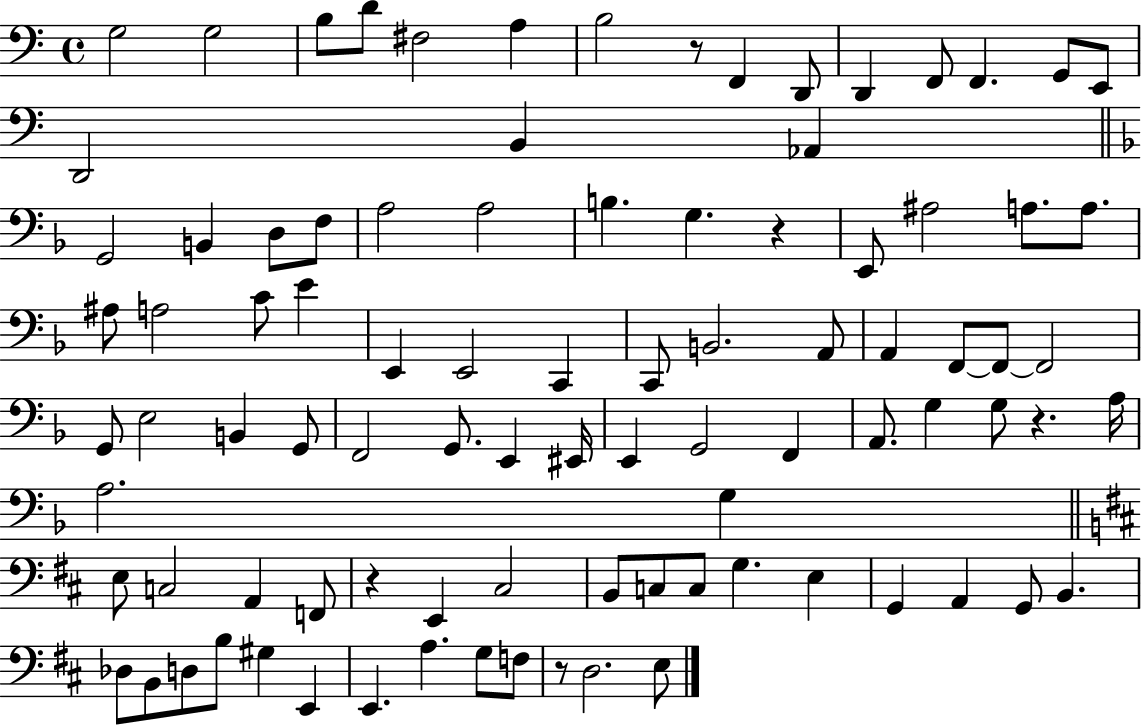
G3/h G3/h B3/e D4/e F#3/h A3/q B3/h R/e F2/q D2/e D2/q F2/e F2/q. G2/e E2/e D2/h B2/q Ab2/q G2/h B2/q D3/e F3/e A3/h A3/h B3/q. G3/q. R/q E2/e A#3/h A3/e. A3/e. A#3/e A3/h C4/e E4/q E2/q E2/h C2/q C2/e B2/h. A2/e A2/q F2/e F2/e F2/h G2/e E3/h B2/q G2/e F2/h G2/e. E2/q E#2/s E2/q G2/h F2/q A2/e. G3/q G3/e R/q. A3/s A3/h. G3/q E3/e C3/h A2/q F2/e R/q E2/q C#3/h B2/e C3/e C3/e G3/q. E3/q G2/q A2/q G2/e B2/q. Db3/e B2/e D3/e B3/e G#3/q E2/q E2/q. A3/q. G3/e F3/e R/e D3/h. E3/e